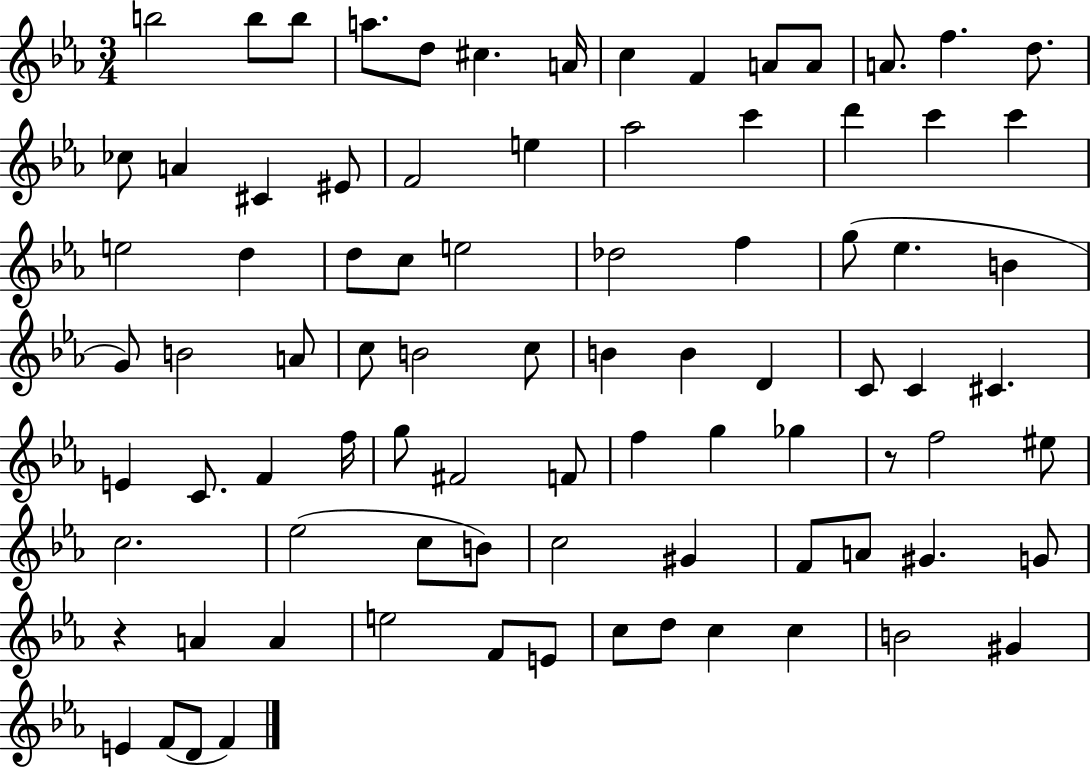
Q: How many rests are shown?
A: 2